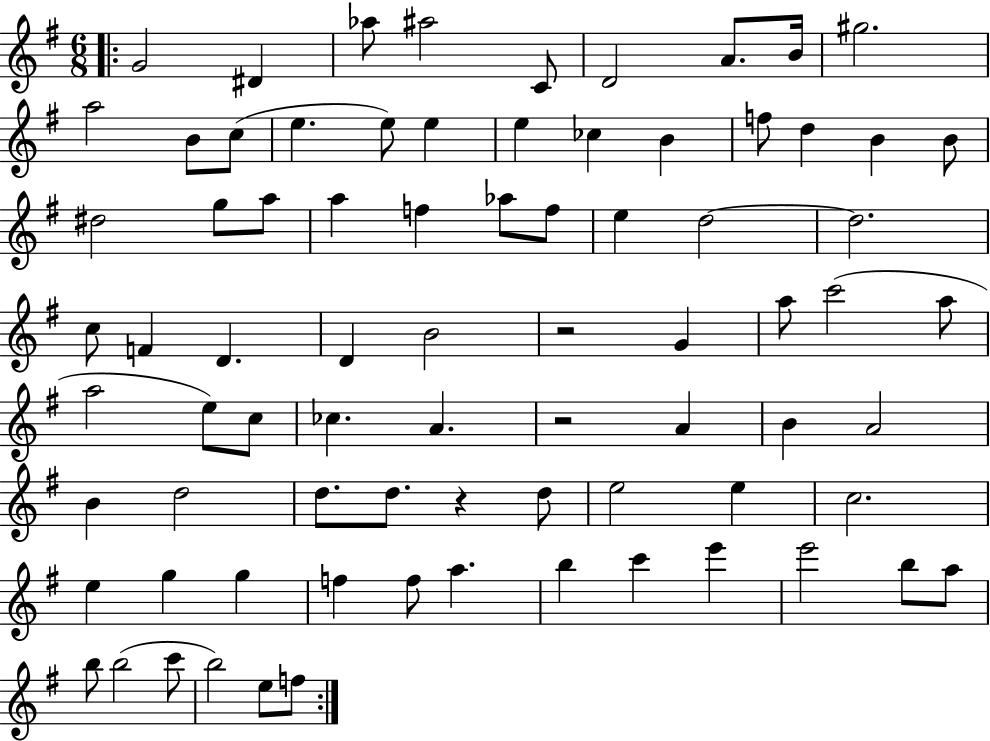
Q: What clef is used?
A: treble